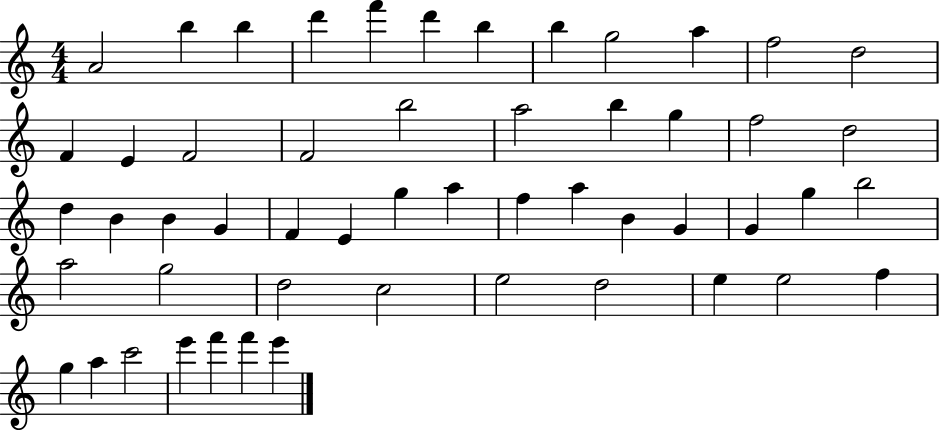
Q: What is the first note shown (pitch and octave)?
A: A4